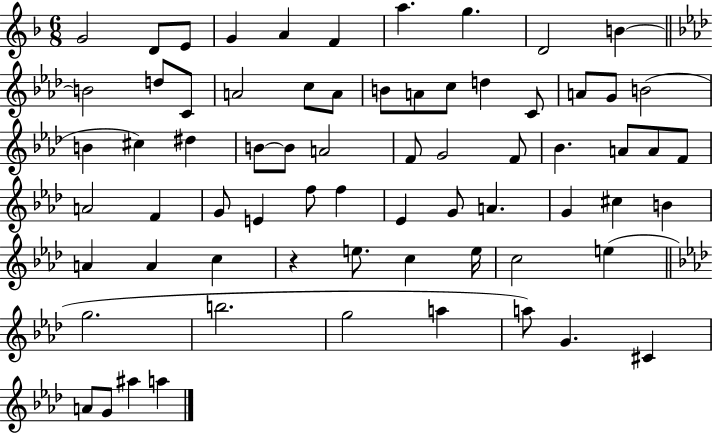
X:1
T:
M:6/8
L:1/8
K:F
G4 D E | G2 A2 F2 | a3 g3 | D4 =B2- ||
K:Ab
=B4 =d C | =A4 c =A | =B =A c =d2 C | =A G (=B4 |
=B2 ^c2) ^d2 | =B- =B =A4 | F G4 F | B3 =A =A F |
=A4 F2 | G =E2 f f2 | E2 G =A3 | G2 ^c2 =B2 |
=A2 =A2 c2 | z2 =e3/2 c2 =e/2 | c4 (=e2 ||
K:Ab
g6 | =b6 | g4 =a2 | =a) G3 ^C2 |
=A G ^a2 =a2 |]